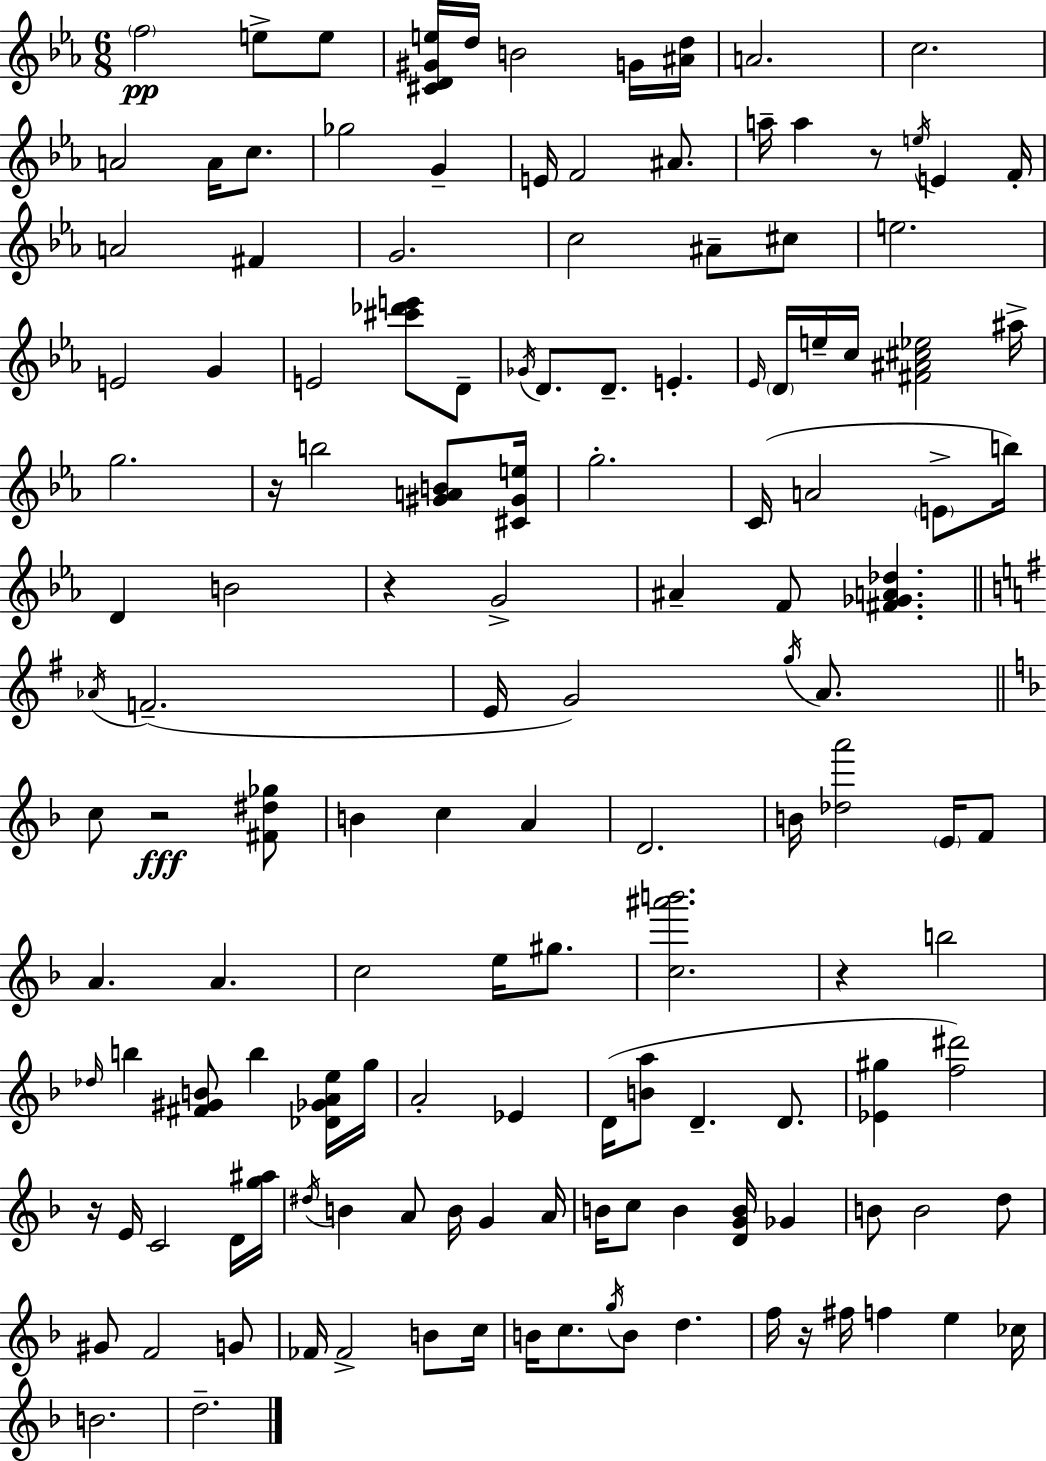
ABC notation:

X:1
T:
M:6/8
L:1/8
K:Eb
!pp!f4 !accent!=e =e | [^CD^G=e]/2 d/2 =B4 =G/2 [^Ad]/2 | =A6 | c6 |
=A4 =A/2 c3/2 | _g4 !tenuto!=G2 | =E/2 F4 ^A3/2 | !tenuto!=a/2 =a2 z {/=e/2} =E2 .F/2 |
=A4 ^F2 | G6 | c4 !tenuto!^A ^c | =e6 |
=E4 G2 | =E4 [^c'_d'=e'] !tenuto!=D | {/_G/2} D3/2 !tenuto!D3/2 .=E3 | {E/2} D/2 !tenuto!=e/2 c/2 [^F^A^c_e]4 !accent!^a/2 |
g6 | z/2 =b4 [^G=A=B] [^C^G=e]/2 | .g6 | (C/2 =A4 !accent!=E =b/2) |
D2 =B4 | z2 !accent!G4 | !tenuto!^A2 F [^F_G=A_d]3 ||
K:Em
{/_A/2} (!tenuto!=F6 | E/2 G4) {/g/2} A3/2 ||
K:Dm
c !fff!z4 [^F^d_g] | =B2 c2 A2 | D6 | =B/2 [_da']4 E/2 F |
A3 A3 | c4 e/2 ^g3/2 | [c^a'=b']6 | z2 =b4 |
{_d/2} =b2 [^F^G=B] =b2 [_D_GAe]/2 =g/2 | .A4 _E2 | (D/2 [=Ba] !tenuto!D3 D3/2 | [_E^g]2 [f^d']4) |
z/2 E/2 C4 D/2 [g^a]/2 | {/^d/2} =B2 A =B/2 G2 A/2 | =B/2 c =B2 [DG=B]/2 _G2 | =B =B4 d |
^G F4 =G | _F/2 !accent!_F4 =B c/2 | =B/2 c3/2 {/g/2} =B d3 | f/2 z/2 ^f/2 =f2 e2 _c/2 |
=B6 | !tenuto!d6 |]